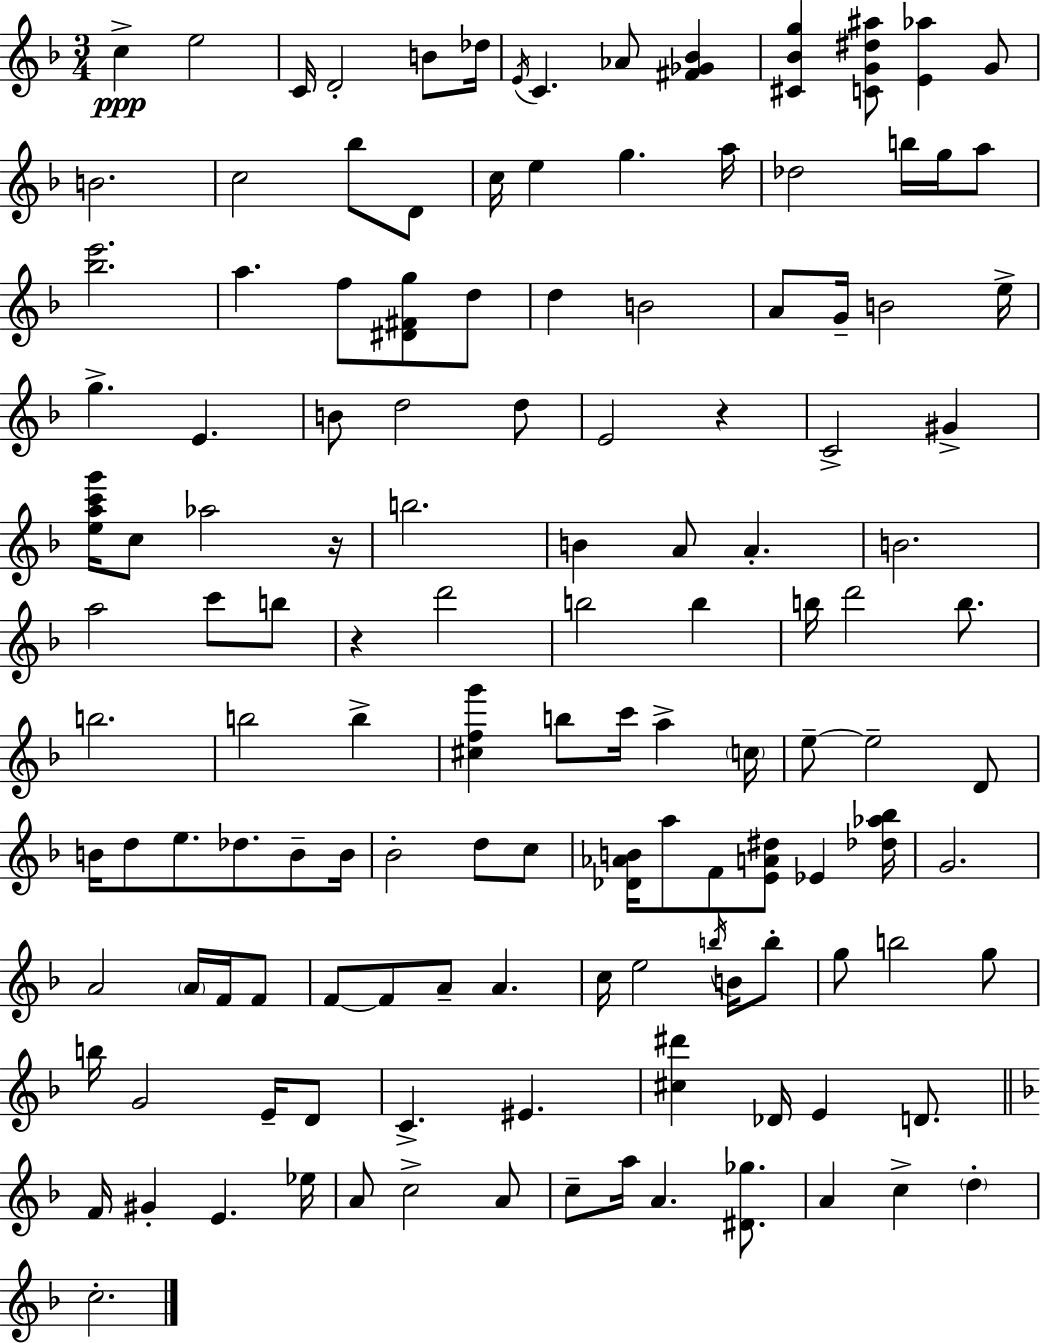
C5/q E5/h C4/s D4/h B4/e Db5/s {E4/s} C4/q. Ab4/e [F#4,Gb4,Bb4]/q [C#4,Bb4,G5]/q [C4,G4,D#5,A#5]/e [E4,Ab5]/q G4/e B4/h. C5/h Bb5/e D4/e C5/s E5/q G5/q. A5/s Db5/h B5/s G5/s A5/e [Bb5,E6]/h. A5/q. F5/e [D#4,F#4,G5]/e D5/e D5/q B4/h A4/e G4/s B4/h E5/s G5/q. E4/q. B4/e D5/h D5/e E4/h R/q C4/h G#4/q [E5,A5,C6,G6]/s C5/e Ab5/h R/s B5/h. B4/q A4/e A4/q. B4/h. A5/h C6/e B5/e R/q D6/h B5/h B5/q B5/s D6/h B5/e. B5/h. B5/h B5/q [C#5,F5,G6]/q B5/e C6/s A5/q C5/s E5/e E5/h D4/e B4/s D5/e E5/e. Db5/e. B4/e B4/s Bb4/h D5/e C5/e [Db4,Ab4,B4]/s A5/e F4/e [E4,A4,D#5]/e Eb4/q [Db5,Ab5,Bb5]/s G4/h. A4/h A4/s F4/s F4/e F4/e F4/e A4/e A4/q. C5/s E5/h {B5/s} B4/s B5/e G5/e B5/h G5/e B5/s G4/h E4/s D4/e C4/q. E#4/q. [C#5,D#6]/q Db4/s E4/q D4/e. F4/s G#4/q E4/q. Eb5/s A4/e C5/h A4/e C5/e A5/s A4/q. [D#4,Gb5]/e. A4/q C5/q D5/q C5/h.